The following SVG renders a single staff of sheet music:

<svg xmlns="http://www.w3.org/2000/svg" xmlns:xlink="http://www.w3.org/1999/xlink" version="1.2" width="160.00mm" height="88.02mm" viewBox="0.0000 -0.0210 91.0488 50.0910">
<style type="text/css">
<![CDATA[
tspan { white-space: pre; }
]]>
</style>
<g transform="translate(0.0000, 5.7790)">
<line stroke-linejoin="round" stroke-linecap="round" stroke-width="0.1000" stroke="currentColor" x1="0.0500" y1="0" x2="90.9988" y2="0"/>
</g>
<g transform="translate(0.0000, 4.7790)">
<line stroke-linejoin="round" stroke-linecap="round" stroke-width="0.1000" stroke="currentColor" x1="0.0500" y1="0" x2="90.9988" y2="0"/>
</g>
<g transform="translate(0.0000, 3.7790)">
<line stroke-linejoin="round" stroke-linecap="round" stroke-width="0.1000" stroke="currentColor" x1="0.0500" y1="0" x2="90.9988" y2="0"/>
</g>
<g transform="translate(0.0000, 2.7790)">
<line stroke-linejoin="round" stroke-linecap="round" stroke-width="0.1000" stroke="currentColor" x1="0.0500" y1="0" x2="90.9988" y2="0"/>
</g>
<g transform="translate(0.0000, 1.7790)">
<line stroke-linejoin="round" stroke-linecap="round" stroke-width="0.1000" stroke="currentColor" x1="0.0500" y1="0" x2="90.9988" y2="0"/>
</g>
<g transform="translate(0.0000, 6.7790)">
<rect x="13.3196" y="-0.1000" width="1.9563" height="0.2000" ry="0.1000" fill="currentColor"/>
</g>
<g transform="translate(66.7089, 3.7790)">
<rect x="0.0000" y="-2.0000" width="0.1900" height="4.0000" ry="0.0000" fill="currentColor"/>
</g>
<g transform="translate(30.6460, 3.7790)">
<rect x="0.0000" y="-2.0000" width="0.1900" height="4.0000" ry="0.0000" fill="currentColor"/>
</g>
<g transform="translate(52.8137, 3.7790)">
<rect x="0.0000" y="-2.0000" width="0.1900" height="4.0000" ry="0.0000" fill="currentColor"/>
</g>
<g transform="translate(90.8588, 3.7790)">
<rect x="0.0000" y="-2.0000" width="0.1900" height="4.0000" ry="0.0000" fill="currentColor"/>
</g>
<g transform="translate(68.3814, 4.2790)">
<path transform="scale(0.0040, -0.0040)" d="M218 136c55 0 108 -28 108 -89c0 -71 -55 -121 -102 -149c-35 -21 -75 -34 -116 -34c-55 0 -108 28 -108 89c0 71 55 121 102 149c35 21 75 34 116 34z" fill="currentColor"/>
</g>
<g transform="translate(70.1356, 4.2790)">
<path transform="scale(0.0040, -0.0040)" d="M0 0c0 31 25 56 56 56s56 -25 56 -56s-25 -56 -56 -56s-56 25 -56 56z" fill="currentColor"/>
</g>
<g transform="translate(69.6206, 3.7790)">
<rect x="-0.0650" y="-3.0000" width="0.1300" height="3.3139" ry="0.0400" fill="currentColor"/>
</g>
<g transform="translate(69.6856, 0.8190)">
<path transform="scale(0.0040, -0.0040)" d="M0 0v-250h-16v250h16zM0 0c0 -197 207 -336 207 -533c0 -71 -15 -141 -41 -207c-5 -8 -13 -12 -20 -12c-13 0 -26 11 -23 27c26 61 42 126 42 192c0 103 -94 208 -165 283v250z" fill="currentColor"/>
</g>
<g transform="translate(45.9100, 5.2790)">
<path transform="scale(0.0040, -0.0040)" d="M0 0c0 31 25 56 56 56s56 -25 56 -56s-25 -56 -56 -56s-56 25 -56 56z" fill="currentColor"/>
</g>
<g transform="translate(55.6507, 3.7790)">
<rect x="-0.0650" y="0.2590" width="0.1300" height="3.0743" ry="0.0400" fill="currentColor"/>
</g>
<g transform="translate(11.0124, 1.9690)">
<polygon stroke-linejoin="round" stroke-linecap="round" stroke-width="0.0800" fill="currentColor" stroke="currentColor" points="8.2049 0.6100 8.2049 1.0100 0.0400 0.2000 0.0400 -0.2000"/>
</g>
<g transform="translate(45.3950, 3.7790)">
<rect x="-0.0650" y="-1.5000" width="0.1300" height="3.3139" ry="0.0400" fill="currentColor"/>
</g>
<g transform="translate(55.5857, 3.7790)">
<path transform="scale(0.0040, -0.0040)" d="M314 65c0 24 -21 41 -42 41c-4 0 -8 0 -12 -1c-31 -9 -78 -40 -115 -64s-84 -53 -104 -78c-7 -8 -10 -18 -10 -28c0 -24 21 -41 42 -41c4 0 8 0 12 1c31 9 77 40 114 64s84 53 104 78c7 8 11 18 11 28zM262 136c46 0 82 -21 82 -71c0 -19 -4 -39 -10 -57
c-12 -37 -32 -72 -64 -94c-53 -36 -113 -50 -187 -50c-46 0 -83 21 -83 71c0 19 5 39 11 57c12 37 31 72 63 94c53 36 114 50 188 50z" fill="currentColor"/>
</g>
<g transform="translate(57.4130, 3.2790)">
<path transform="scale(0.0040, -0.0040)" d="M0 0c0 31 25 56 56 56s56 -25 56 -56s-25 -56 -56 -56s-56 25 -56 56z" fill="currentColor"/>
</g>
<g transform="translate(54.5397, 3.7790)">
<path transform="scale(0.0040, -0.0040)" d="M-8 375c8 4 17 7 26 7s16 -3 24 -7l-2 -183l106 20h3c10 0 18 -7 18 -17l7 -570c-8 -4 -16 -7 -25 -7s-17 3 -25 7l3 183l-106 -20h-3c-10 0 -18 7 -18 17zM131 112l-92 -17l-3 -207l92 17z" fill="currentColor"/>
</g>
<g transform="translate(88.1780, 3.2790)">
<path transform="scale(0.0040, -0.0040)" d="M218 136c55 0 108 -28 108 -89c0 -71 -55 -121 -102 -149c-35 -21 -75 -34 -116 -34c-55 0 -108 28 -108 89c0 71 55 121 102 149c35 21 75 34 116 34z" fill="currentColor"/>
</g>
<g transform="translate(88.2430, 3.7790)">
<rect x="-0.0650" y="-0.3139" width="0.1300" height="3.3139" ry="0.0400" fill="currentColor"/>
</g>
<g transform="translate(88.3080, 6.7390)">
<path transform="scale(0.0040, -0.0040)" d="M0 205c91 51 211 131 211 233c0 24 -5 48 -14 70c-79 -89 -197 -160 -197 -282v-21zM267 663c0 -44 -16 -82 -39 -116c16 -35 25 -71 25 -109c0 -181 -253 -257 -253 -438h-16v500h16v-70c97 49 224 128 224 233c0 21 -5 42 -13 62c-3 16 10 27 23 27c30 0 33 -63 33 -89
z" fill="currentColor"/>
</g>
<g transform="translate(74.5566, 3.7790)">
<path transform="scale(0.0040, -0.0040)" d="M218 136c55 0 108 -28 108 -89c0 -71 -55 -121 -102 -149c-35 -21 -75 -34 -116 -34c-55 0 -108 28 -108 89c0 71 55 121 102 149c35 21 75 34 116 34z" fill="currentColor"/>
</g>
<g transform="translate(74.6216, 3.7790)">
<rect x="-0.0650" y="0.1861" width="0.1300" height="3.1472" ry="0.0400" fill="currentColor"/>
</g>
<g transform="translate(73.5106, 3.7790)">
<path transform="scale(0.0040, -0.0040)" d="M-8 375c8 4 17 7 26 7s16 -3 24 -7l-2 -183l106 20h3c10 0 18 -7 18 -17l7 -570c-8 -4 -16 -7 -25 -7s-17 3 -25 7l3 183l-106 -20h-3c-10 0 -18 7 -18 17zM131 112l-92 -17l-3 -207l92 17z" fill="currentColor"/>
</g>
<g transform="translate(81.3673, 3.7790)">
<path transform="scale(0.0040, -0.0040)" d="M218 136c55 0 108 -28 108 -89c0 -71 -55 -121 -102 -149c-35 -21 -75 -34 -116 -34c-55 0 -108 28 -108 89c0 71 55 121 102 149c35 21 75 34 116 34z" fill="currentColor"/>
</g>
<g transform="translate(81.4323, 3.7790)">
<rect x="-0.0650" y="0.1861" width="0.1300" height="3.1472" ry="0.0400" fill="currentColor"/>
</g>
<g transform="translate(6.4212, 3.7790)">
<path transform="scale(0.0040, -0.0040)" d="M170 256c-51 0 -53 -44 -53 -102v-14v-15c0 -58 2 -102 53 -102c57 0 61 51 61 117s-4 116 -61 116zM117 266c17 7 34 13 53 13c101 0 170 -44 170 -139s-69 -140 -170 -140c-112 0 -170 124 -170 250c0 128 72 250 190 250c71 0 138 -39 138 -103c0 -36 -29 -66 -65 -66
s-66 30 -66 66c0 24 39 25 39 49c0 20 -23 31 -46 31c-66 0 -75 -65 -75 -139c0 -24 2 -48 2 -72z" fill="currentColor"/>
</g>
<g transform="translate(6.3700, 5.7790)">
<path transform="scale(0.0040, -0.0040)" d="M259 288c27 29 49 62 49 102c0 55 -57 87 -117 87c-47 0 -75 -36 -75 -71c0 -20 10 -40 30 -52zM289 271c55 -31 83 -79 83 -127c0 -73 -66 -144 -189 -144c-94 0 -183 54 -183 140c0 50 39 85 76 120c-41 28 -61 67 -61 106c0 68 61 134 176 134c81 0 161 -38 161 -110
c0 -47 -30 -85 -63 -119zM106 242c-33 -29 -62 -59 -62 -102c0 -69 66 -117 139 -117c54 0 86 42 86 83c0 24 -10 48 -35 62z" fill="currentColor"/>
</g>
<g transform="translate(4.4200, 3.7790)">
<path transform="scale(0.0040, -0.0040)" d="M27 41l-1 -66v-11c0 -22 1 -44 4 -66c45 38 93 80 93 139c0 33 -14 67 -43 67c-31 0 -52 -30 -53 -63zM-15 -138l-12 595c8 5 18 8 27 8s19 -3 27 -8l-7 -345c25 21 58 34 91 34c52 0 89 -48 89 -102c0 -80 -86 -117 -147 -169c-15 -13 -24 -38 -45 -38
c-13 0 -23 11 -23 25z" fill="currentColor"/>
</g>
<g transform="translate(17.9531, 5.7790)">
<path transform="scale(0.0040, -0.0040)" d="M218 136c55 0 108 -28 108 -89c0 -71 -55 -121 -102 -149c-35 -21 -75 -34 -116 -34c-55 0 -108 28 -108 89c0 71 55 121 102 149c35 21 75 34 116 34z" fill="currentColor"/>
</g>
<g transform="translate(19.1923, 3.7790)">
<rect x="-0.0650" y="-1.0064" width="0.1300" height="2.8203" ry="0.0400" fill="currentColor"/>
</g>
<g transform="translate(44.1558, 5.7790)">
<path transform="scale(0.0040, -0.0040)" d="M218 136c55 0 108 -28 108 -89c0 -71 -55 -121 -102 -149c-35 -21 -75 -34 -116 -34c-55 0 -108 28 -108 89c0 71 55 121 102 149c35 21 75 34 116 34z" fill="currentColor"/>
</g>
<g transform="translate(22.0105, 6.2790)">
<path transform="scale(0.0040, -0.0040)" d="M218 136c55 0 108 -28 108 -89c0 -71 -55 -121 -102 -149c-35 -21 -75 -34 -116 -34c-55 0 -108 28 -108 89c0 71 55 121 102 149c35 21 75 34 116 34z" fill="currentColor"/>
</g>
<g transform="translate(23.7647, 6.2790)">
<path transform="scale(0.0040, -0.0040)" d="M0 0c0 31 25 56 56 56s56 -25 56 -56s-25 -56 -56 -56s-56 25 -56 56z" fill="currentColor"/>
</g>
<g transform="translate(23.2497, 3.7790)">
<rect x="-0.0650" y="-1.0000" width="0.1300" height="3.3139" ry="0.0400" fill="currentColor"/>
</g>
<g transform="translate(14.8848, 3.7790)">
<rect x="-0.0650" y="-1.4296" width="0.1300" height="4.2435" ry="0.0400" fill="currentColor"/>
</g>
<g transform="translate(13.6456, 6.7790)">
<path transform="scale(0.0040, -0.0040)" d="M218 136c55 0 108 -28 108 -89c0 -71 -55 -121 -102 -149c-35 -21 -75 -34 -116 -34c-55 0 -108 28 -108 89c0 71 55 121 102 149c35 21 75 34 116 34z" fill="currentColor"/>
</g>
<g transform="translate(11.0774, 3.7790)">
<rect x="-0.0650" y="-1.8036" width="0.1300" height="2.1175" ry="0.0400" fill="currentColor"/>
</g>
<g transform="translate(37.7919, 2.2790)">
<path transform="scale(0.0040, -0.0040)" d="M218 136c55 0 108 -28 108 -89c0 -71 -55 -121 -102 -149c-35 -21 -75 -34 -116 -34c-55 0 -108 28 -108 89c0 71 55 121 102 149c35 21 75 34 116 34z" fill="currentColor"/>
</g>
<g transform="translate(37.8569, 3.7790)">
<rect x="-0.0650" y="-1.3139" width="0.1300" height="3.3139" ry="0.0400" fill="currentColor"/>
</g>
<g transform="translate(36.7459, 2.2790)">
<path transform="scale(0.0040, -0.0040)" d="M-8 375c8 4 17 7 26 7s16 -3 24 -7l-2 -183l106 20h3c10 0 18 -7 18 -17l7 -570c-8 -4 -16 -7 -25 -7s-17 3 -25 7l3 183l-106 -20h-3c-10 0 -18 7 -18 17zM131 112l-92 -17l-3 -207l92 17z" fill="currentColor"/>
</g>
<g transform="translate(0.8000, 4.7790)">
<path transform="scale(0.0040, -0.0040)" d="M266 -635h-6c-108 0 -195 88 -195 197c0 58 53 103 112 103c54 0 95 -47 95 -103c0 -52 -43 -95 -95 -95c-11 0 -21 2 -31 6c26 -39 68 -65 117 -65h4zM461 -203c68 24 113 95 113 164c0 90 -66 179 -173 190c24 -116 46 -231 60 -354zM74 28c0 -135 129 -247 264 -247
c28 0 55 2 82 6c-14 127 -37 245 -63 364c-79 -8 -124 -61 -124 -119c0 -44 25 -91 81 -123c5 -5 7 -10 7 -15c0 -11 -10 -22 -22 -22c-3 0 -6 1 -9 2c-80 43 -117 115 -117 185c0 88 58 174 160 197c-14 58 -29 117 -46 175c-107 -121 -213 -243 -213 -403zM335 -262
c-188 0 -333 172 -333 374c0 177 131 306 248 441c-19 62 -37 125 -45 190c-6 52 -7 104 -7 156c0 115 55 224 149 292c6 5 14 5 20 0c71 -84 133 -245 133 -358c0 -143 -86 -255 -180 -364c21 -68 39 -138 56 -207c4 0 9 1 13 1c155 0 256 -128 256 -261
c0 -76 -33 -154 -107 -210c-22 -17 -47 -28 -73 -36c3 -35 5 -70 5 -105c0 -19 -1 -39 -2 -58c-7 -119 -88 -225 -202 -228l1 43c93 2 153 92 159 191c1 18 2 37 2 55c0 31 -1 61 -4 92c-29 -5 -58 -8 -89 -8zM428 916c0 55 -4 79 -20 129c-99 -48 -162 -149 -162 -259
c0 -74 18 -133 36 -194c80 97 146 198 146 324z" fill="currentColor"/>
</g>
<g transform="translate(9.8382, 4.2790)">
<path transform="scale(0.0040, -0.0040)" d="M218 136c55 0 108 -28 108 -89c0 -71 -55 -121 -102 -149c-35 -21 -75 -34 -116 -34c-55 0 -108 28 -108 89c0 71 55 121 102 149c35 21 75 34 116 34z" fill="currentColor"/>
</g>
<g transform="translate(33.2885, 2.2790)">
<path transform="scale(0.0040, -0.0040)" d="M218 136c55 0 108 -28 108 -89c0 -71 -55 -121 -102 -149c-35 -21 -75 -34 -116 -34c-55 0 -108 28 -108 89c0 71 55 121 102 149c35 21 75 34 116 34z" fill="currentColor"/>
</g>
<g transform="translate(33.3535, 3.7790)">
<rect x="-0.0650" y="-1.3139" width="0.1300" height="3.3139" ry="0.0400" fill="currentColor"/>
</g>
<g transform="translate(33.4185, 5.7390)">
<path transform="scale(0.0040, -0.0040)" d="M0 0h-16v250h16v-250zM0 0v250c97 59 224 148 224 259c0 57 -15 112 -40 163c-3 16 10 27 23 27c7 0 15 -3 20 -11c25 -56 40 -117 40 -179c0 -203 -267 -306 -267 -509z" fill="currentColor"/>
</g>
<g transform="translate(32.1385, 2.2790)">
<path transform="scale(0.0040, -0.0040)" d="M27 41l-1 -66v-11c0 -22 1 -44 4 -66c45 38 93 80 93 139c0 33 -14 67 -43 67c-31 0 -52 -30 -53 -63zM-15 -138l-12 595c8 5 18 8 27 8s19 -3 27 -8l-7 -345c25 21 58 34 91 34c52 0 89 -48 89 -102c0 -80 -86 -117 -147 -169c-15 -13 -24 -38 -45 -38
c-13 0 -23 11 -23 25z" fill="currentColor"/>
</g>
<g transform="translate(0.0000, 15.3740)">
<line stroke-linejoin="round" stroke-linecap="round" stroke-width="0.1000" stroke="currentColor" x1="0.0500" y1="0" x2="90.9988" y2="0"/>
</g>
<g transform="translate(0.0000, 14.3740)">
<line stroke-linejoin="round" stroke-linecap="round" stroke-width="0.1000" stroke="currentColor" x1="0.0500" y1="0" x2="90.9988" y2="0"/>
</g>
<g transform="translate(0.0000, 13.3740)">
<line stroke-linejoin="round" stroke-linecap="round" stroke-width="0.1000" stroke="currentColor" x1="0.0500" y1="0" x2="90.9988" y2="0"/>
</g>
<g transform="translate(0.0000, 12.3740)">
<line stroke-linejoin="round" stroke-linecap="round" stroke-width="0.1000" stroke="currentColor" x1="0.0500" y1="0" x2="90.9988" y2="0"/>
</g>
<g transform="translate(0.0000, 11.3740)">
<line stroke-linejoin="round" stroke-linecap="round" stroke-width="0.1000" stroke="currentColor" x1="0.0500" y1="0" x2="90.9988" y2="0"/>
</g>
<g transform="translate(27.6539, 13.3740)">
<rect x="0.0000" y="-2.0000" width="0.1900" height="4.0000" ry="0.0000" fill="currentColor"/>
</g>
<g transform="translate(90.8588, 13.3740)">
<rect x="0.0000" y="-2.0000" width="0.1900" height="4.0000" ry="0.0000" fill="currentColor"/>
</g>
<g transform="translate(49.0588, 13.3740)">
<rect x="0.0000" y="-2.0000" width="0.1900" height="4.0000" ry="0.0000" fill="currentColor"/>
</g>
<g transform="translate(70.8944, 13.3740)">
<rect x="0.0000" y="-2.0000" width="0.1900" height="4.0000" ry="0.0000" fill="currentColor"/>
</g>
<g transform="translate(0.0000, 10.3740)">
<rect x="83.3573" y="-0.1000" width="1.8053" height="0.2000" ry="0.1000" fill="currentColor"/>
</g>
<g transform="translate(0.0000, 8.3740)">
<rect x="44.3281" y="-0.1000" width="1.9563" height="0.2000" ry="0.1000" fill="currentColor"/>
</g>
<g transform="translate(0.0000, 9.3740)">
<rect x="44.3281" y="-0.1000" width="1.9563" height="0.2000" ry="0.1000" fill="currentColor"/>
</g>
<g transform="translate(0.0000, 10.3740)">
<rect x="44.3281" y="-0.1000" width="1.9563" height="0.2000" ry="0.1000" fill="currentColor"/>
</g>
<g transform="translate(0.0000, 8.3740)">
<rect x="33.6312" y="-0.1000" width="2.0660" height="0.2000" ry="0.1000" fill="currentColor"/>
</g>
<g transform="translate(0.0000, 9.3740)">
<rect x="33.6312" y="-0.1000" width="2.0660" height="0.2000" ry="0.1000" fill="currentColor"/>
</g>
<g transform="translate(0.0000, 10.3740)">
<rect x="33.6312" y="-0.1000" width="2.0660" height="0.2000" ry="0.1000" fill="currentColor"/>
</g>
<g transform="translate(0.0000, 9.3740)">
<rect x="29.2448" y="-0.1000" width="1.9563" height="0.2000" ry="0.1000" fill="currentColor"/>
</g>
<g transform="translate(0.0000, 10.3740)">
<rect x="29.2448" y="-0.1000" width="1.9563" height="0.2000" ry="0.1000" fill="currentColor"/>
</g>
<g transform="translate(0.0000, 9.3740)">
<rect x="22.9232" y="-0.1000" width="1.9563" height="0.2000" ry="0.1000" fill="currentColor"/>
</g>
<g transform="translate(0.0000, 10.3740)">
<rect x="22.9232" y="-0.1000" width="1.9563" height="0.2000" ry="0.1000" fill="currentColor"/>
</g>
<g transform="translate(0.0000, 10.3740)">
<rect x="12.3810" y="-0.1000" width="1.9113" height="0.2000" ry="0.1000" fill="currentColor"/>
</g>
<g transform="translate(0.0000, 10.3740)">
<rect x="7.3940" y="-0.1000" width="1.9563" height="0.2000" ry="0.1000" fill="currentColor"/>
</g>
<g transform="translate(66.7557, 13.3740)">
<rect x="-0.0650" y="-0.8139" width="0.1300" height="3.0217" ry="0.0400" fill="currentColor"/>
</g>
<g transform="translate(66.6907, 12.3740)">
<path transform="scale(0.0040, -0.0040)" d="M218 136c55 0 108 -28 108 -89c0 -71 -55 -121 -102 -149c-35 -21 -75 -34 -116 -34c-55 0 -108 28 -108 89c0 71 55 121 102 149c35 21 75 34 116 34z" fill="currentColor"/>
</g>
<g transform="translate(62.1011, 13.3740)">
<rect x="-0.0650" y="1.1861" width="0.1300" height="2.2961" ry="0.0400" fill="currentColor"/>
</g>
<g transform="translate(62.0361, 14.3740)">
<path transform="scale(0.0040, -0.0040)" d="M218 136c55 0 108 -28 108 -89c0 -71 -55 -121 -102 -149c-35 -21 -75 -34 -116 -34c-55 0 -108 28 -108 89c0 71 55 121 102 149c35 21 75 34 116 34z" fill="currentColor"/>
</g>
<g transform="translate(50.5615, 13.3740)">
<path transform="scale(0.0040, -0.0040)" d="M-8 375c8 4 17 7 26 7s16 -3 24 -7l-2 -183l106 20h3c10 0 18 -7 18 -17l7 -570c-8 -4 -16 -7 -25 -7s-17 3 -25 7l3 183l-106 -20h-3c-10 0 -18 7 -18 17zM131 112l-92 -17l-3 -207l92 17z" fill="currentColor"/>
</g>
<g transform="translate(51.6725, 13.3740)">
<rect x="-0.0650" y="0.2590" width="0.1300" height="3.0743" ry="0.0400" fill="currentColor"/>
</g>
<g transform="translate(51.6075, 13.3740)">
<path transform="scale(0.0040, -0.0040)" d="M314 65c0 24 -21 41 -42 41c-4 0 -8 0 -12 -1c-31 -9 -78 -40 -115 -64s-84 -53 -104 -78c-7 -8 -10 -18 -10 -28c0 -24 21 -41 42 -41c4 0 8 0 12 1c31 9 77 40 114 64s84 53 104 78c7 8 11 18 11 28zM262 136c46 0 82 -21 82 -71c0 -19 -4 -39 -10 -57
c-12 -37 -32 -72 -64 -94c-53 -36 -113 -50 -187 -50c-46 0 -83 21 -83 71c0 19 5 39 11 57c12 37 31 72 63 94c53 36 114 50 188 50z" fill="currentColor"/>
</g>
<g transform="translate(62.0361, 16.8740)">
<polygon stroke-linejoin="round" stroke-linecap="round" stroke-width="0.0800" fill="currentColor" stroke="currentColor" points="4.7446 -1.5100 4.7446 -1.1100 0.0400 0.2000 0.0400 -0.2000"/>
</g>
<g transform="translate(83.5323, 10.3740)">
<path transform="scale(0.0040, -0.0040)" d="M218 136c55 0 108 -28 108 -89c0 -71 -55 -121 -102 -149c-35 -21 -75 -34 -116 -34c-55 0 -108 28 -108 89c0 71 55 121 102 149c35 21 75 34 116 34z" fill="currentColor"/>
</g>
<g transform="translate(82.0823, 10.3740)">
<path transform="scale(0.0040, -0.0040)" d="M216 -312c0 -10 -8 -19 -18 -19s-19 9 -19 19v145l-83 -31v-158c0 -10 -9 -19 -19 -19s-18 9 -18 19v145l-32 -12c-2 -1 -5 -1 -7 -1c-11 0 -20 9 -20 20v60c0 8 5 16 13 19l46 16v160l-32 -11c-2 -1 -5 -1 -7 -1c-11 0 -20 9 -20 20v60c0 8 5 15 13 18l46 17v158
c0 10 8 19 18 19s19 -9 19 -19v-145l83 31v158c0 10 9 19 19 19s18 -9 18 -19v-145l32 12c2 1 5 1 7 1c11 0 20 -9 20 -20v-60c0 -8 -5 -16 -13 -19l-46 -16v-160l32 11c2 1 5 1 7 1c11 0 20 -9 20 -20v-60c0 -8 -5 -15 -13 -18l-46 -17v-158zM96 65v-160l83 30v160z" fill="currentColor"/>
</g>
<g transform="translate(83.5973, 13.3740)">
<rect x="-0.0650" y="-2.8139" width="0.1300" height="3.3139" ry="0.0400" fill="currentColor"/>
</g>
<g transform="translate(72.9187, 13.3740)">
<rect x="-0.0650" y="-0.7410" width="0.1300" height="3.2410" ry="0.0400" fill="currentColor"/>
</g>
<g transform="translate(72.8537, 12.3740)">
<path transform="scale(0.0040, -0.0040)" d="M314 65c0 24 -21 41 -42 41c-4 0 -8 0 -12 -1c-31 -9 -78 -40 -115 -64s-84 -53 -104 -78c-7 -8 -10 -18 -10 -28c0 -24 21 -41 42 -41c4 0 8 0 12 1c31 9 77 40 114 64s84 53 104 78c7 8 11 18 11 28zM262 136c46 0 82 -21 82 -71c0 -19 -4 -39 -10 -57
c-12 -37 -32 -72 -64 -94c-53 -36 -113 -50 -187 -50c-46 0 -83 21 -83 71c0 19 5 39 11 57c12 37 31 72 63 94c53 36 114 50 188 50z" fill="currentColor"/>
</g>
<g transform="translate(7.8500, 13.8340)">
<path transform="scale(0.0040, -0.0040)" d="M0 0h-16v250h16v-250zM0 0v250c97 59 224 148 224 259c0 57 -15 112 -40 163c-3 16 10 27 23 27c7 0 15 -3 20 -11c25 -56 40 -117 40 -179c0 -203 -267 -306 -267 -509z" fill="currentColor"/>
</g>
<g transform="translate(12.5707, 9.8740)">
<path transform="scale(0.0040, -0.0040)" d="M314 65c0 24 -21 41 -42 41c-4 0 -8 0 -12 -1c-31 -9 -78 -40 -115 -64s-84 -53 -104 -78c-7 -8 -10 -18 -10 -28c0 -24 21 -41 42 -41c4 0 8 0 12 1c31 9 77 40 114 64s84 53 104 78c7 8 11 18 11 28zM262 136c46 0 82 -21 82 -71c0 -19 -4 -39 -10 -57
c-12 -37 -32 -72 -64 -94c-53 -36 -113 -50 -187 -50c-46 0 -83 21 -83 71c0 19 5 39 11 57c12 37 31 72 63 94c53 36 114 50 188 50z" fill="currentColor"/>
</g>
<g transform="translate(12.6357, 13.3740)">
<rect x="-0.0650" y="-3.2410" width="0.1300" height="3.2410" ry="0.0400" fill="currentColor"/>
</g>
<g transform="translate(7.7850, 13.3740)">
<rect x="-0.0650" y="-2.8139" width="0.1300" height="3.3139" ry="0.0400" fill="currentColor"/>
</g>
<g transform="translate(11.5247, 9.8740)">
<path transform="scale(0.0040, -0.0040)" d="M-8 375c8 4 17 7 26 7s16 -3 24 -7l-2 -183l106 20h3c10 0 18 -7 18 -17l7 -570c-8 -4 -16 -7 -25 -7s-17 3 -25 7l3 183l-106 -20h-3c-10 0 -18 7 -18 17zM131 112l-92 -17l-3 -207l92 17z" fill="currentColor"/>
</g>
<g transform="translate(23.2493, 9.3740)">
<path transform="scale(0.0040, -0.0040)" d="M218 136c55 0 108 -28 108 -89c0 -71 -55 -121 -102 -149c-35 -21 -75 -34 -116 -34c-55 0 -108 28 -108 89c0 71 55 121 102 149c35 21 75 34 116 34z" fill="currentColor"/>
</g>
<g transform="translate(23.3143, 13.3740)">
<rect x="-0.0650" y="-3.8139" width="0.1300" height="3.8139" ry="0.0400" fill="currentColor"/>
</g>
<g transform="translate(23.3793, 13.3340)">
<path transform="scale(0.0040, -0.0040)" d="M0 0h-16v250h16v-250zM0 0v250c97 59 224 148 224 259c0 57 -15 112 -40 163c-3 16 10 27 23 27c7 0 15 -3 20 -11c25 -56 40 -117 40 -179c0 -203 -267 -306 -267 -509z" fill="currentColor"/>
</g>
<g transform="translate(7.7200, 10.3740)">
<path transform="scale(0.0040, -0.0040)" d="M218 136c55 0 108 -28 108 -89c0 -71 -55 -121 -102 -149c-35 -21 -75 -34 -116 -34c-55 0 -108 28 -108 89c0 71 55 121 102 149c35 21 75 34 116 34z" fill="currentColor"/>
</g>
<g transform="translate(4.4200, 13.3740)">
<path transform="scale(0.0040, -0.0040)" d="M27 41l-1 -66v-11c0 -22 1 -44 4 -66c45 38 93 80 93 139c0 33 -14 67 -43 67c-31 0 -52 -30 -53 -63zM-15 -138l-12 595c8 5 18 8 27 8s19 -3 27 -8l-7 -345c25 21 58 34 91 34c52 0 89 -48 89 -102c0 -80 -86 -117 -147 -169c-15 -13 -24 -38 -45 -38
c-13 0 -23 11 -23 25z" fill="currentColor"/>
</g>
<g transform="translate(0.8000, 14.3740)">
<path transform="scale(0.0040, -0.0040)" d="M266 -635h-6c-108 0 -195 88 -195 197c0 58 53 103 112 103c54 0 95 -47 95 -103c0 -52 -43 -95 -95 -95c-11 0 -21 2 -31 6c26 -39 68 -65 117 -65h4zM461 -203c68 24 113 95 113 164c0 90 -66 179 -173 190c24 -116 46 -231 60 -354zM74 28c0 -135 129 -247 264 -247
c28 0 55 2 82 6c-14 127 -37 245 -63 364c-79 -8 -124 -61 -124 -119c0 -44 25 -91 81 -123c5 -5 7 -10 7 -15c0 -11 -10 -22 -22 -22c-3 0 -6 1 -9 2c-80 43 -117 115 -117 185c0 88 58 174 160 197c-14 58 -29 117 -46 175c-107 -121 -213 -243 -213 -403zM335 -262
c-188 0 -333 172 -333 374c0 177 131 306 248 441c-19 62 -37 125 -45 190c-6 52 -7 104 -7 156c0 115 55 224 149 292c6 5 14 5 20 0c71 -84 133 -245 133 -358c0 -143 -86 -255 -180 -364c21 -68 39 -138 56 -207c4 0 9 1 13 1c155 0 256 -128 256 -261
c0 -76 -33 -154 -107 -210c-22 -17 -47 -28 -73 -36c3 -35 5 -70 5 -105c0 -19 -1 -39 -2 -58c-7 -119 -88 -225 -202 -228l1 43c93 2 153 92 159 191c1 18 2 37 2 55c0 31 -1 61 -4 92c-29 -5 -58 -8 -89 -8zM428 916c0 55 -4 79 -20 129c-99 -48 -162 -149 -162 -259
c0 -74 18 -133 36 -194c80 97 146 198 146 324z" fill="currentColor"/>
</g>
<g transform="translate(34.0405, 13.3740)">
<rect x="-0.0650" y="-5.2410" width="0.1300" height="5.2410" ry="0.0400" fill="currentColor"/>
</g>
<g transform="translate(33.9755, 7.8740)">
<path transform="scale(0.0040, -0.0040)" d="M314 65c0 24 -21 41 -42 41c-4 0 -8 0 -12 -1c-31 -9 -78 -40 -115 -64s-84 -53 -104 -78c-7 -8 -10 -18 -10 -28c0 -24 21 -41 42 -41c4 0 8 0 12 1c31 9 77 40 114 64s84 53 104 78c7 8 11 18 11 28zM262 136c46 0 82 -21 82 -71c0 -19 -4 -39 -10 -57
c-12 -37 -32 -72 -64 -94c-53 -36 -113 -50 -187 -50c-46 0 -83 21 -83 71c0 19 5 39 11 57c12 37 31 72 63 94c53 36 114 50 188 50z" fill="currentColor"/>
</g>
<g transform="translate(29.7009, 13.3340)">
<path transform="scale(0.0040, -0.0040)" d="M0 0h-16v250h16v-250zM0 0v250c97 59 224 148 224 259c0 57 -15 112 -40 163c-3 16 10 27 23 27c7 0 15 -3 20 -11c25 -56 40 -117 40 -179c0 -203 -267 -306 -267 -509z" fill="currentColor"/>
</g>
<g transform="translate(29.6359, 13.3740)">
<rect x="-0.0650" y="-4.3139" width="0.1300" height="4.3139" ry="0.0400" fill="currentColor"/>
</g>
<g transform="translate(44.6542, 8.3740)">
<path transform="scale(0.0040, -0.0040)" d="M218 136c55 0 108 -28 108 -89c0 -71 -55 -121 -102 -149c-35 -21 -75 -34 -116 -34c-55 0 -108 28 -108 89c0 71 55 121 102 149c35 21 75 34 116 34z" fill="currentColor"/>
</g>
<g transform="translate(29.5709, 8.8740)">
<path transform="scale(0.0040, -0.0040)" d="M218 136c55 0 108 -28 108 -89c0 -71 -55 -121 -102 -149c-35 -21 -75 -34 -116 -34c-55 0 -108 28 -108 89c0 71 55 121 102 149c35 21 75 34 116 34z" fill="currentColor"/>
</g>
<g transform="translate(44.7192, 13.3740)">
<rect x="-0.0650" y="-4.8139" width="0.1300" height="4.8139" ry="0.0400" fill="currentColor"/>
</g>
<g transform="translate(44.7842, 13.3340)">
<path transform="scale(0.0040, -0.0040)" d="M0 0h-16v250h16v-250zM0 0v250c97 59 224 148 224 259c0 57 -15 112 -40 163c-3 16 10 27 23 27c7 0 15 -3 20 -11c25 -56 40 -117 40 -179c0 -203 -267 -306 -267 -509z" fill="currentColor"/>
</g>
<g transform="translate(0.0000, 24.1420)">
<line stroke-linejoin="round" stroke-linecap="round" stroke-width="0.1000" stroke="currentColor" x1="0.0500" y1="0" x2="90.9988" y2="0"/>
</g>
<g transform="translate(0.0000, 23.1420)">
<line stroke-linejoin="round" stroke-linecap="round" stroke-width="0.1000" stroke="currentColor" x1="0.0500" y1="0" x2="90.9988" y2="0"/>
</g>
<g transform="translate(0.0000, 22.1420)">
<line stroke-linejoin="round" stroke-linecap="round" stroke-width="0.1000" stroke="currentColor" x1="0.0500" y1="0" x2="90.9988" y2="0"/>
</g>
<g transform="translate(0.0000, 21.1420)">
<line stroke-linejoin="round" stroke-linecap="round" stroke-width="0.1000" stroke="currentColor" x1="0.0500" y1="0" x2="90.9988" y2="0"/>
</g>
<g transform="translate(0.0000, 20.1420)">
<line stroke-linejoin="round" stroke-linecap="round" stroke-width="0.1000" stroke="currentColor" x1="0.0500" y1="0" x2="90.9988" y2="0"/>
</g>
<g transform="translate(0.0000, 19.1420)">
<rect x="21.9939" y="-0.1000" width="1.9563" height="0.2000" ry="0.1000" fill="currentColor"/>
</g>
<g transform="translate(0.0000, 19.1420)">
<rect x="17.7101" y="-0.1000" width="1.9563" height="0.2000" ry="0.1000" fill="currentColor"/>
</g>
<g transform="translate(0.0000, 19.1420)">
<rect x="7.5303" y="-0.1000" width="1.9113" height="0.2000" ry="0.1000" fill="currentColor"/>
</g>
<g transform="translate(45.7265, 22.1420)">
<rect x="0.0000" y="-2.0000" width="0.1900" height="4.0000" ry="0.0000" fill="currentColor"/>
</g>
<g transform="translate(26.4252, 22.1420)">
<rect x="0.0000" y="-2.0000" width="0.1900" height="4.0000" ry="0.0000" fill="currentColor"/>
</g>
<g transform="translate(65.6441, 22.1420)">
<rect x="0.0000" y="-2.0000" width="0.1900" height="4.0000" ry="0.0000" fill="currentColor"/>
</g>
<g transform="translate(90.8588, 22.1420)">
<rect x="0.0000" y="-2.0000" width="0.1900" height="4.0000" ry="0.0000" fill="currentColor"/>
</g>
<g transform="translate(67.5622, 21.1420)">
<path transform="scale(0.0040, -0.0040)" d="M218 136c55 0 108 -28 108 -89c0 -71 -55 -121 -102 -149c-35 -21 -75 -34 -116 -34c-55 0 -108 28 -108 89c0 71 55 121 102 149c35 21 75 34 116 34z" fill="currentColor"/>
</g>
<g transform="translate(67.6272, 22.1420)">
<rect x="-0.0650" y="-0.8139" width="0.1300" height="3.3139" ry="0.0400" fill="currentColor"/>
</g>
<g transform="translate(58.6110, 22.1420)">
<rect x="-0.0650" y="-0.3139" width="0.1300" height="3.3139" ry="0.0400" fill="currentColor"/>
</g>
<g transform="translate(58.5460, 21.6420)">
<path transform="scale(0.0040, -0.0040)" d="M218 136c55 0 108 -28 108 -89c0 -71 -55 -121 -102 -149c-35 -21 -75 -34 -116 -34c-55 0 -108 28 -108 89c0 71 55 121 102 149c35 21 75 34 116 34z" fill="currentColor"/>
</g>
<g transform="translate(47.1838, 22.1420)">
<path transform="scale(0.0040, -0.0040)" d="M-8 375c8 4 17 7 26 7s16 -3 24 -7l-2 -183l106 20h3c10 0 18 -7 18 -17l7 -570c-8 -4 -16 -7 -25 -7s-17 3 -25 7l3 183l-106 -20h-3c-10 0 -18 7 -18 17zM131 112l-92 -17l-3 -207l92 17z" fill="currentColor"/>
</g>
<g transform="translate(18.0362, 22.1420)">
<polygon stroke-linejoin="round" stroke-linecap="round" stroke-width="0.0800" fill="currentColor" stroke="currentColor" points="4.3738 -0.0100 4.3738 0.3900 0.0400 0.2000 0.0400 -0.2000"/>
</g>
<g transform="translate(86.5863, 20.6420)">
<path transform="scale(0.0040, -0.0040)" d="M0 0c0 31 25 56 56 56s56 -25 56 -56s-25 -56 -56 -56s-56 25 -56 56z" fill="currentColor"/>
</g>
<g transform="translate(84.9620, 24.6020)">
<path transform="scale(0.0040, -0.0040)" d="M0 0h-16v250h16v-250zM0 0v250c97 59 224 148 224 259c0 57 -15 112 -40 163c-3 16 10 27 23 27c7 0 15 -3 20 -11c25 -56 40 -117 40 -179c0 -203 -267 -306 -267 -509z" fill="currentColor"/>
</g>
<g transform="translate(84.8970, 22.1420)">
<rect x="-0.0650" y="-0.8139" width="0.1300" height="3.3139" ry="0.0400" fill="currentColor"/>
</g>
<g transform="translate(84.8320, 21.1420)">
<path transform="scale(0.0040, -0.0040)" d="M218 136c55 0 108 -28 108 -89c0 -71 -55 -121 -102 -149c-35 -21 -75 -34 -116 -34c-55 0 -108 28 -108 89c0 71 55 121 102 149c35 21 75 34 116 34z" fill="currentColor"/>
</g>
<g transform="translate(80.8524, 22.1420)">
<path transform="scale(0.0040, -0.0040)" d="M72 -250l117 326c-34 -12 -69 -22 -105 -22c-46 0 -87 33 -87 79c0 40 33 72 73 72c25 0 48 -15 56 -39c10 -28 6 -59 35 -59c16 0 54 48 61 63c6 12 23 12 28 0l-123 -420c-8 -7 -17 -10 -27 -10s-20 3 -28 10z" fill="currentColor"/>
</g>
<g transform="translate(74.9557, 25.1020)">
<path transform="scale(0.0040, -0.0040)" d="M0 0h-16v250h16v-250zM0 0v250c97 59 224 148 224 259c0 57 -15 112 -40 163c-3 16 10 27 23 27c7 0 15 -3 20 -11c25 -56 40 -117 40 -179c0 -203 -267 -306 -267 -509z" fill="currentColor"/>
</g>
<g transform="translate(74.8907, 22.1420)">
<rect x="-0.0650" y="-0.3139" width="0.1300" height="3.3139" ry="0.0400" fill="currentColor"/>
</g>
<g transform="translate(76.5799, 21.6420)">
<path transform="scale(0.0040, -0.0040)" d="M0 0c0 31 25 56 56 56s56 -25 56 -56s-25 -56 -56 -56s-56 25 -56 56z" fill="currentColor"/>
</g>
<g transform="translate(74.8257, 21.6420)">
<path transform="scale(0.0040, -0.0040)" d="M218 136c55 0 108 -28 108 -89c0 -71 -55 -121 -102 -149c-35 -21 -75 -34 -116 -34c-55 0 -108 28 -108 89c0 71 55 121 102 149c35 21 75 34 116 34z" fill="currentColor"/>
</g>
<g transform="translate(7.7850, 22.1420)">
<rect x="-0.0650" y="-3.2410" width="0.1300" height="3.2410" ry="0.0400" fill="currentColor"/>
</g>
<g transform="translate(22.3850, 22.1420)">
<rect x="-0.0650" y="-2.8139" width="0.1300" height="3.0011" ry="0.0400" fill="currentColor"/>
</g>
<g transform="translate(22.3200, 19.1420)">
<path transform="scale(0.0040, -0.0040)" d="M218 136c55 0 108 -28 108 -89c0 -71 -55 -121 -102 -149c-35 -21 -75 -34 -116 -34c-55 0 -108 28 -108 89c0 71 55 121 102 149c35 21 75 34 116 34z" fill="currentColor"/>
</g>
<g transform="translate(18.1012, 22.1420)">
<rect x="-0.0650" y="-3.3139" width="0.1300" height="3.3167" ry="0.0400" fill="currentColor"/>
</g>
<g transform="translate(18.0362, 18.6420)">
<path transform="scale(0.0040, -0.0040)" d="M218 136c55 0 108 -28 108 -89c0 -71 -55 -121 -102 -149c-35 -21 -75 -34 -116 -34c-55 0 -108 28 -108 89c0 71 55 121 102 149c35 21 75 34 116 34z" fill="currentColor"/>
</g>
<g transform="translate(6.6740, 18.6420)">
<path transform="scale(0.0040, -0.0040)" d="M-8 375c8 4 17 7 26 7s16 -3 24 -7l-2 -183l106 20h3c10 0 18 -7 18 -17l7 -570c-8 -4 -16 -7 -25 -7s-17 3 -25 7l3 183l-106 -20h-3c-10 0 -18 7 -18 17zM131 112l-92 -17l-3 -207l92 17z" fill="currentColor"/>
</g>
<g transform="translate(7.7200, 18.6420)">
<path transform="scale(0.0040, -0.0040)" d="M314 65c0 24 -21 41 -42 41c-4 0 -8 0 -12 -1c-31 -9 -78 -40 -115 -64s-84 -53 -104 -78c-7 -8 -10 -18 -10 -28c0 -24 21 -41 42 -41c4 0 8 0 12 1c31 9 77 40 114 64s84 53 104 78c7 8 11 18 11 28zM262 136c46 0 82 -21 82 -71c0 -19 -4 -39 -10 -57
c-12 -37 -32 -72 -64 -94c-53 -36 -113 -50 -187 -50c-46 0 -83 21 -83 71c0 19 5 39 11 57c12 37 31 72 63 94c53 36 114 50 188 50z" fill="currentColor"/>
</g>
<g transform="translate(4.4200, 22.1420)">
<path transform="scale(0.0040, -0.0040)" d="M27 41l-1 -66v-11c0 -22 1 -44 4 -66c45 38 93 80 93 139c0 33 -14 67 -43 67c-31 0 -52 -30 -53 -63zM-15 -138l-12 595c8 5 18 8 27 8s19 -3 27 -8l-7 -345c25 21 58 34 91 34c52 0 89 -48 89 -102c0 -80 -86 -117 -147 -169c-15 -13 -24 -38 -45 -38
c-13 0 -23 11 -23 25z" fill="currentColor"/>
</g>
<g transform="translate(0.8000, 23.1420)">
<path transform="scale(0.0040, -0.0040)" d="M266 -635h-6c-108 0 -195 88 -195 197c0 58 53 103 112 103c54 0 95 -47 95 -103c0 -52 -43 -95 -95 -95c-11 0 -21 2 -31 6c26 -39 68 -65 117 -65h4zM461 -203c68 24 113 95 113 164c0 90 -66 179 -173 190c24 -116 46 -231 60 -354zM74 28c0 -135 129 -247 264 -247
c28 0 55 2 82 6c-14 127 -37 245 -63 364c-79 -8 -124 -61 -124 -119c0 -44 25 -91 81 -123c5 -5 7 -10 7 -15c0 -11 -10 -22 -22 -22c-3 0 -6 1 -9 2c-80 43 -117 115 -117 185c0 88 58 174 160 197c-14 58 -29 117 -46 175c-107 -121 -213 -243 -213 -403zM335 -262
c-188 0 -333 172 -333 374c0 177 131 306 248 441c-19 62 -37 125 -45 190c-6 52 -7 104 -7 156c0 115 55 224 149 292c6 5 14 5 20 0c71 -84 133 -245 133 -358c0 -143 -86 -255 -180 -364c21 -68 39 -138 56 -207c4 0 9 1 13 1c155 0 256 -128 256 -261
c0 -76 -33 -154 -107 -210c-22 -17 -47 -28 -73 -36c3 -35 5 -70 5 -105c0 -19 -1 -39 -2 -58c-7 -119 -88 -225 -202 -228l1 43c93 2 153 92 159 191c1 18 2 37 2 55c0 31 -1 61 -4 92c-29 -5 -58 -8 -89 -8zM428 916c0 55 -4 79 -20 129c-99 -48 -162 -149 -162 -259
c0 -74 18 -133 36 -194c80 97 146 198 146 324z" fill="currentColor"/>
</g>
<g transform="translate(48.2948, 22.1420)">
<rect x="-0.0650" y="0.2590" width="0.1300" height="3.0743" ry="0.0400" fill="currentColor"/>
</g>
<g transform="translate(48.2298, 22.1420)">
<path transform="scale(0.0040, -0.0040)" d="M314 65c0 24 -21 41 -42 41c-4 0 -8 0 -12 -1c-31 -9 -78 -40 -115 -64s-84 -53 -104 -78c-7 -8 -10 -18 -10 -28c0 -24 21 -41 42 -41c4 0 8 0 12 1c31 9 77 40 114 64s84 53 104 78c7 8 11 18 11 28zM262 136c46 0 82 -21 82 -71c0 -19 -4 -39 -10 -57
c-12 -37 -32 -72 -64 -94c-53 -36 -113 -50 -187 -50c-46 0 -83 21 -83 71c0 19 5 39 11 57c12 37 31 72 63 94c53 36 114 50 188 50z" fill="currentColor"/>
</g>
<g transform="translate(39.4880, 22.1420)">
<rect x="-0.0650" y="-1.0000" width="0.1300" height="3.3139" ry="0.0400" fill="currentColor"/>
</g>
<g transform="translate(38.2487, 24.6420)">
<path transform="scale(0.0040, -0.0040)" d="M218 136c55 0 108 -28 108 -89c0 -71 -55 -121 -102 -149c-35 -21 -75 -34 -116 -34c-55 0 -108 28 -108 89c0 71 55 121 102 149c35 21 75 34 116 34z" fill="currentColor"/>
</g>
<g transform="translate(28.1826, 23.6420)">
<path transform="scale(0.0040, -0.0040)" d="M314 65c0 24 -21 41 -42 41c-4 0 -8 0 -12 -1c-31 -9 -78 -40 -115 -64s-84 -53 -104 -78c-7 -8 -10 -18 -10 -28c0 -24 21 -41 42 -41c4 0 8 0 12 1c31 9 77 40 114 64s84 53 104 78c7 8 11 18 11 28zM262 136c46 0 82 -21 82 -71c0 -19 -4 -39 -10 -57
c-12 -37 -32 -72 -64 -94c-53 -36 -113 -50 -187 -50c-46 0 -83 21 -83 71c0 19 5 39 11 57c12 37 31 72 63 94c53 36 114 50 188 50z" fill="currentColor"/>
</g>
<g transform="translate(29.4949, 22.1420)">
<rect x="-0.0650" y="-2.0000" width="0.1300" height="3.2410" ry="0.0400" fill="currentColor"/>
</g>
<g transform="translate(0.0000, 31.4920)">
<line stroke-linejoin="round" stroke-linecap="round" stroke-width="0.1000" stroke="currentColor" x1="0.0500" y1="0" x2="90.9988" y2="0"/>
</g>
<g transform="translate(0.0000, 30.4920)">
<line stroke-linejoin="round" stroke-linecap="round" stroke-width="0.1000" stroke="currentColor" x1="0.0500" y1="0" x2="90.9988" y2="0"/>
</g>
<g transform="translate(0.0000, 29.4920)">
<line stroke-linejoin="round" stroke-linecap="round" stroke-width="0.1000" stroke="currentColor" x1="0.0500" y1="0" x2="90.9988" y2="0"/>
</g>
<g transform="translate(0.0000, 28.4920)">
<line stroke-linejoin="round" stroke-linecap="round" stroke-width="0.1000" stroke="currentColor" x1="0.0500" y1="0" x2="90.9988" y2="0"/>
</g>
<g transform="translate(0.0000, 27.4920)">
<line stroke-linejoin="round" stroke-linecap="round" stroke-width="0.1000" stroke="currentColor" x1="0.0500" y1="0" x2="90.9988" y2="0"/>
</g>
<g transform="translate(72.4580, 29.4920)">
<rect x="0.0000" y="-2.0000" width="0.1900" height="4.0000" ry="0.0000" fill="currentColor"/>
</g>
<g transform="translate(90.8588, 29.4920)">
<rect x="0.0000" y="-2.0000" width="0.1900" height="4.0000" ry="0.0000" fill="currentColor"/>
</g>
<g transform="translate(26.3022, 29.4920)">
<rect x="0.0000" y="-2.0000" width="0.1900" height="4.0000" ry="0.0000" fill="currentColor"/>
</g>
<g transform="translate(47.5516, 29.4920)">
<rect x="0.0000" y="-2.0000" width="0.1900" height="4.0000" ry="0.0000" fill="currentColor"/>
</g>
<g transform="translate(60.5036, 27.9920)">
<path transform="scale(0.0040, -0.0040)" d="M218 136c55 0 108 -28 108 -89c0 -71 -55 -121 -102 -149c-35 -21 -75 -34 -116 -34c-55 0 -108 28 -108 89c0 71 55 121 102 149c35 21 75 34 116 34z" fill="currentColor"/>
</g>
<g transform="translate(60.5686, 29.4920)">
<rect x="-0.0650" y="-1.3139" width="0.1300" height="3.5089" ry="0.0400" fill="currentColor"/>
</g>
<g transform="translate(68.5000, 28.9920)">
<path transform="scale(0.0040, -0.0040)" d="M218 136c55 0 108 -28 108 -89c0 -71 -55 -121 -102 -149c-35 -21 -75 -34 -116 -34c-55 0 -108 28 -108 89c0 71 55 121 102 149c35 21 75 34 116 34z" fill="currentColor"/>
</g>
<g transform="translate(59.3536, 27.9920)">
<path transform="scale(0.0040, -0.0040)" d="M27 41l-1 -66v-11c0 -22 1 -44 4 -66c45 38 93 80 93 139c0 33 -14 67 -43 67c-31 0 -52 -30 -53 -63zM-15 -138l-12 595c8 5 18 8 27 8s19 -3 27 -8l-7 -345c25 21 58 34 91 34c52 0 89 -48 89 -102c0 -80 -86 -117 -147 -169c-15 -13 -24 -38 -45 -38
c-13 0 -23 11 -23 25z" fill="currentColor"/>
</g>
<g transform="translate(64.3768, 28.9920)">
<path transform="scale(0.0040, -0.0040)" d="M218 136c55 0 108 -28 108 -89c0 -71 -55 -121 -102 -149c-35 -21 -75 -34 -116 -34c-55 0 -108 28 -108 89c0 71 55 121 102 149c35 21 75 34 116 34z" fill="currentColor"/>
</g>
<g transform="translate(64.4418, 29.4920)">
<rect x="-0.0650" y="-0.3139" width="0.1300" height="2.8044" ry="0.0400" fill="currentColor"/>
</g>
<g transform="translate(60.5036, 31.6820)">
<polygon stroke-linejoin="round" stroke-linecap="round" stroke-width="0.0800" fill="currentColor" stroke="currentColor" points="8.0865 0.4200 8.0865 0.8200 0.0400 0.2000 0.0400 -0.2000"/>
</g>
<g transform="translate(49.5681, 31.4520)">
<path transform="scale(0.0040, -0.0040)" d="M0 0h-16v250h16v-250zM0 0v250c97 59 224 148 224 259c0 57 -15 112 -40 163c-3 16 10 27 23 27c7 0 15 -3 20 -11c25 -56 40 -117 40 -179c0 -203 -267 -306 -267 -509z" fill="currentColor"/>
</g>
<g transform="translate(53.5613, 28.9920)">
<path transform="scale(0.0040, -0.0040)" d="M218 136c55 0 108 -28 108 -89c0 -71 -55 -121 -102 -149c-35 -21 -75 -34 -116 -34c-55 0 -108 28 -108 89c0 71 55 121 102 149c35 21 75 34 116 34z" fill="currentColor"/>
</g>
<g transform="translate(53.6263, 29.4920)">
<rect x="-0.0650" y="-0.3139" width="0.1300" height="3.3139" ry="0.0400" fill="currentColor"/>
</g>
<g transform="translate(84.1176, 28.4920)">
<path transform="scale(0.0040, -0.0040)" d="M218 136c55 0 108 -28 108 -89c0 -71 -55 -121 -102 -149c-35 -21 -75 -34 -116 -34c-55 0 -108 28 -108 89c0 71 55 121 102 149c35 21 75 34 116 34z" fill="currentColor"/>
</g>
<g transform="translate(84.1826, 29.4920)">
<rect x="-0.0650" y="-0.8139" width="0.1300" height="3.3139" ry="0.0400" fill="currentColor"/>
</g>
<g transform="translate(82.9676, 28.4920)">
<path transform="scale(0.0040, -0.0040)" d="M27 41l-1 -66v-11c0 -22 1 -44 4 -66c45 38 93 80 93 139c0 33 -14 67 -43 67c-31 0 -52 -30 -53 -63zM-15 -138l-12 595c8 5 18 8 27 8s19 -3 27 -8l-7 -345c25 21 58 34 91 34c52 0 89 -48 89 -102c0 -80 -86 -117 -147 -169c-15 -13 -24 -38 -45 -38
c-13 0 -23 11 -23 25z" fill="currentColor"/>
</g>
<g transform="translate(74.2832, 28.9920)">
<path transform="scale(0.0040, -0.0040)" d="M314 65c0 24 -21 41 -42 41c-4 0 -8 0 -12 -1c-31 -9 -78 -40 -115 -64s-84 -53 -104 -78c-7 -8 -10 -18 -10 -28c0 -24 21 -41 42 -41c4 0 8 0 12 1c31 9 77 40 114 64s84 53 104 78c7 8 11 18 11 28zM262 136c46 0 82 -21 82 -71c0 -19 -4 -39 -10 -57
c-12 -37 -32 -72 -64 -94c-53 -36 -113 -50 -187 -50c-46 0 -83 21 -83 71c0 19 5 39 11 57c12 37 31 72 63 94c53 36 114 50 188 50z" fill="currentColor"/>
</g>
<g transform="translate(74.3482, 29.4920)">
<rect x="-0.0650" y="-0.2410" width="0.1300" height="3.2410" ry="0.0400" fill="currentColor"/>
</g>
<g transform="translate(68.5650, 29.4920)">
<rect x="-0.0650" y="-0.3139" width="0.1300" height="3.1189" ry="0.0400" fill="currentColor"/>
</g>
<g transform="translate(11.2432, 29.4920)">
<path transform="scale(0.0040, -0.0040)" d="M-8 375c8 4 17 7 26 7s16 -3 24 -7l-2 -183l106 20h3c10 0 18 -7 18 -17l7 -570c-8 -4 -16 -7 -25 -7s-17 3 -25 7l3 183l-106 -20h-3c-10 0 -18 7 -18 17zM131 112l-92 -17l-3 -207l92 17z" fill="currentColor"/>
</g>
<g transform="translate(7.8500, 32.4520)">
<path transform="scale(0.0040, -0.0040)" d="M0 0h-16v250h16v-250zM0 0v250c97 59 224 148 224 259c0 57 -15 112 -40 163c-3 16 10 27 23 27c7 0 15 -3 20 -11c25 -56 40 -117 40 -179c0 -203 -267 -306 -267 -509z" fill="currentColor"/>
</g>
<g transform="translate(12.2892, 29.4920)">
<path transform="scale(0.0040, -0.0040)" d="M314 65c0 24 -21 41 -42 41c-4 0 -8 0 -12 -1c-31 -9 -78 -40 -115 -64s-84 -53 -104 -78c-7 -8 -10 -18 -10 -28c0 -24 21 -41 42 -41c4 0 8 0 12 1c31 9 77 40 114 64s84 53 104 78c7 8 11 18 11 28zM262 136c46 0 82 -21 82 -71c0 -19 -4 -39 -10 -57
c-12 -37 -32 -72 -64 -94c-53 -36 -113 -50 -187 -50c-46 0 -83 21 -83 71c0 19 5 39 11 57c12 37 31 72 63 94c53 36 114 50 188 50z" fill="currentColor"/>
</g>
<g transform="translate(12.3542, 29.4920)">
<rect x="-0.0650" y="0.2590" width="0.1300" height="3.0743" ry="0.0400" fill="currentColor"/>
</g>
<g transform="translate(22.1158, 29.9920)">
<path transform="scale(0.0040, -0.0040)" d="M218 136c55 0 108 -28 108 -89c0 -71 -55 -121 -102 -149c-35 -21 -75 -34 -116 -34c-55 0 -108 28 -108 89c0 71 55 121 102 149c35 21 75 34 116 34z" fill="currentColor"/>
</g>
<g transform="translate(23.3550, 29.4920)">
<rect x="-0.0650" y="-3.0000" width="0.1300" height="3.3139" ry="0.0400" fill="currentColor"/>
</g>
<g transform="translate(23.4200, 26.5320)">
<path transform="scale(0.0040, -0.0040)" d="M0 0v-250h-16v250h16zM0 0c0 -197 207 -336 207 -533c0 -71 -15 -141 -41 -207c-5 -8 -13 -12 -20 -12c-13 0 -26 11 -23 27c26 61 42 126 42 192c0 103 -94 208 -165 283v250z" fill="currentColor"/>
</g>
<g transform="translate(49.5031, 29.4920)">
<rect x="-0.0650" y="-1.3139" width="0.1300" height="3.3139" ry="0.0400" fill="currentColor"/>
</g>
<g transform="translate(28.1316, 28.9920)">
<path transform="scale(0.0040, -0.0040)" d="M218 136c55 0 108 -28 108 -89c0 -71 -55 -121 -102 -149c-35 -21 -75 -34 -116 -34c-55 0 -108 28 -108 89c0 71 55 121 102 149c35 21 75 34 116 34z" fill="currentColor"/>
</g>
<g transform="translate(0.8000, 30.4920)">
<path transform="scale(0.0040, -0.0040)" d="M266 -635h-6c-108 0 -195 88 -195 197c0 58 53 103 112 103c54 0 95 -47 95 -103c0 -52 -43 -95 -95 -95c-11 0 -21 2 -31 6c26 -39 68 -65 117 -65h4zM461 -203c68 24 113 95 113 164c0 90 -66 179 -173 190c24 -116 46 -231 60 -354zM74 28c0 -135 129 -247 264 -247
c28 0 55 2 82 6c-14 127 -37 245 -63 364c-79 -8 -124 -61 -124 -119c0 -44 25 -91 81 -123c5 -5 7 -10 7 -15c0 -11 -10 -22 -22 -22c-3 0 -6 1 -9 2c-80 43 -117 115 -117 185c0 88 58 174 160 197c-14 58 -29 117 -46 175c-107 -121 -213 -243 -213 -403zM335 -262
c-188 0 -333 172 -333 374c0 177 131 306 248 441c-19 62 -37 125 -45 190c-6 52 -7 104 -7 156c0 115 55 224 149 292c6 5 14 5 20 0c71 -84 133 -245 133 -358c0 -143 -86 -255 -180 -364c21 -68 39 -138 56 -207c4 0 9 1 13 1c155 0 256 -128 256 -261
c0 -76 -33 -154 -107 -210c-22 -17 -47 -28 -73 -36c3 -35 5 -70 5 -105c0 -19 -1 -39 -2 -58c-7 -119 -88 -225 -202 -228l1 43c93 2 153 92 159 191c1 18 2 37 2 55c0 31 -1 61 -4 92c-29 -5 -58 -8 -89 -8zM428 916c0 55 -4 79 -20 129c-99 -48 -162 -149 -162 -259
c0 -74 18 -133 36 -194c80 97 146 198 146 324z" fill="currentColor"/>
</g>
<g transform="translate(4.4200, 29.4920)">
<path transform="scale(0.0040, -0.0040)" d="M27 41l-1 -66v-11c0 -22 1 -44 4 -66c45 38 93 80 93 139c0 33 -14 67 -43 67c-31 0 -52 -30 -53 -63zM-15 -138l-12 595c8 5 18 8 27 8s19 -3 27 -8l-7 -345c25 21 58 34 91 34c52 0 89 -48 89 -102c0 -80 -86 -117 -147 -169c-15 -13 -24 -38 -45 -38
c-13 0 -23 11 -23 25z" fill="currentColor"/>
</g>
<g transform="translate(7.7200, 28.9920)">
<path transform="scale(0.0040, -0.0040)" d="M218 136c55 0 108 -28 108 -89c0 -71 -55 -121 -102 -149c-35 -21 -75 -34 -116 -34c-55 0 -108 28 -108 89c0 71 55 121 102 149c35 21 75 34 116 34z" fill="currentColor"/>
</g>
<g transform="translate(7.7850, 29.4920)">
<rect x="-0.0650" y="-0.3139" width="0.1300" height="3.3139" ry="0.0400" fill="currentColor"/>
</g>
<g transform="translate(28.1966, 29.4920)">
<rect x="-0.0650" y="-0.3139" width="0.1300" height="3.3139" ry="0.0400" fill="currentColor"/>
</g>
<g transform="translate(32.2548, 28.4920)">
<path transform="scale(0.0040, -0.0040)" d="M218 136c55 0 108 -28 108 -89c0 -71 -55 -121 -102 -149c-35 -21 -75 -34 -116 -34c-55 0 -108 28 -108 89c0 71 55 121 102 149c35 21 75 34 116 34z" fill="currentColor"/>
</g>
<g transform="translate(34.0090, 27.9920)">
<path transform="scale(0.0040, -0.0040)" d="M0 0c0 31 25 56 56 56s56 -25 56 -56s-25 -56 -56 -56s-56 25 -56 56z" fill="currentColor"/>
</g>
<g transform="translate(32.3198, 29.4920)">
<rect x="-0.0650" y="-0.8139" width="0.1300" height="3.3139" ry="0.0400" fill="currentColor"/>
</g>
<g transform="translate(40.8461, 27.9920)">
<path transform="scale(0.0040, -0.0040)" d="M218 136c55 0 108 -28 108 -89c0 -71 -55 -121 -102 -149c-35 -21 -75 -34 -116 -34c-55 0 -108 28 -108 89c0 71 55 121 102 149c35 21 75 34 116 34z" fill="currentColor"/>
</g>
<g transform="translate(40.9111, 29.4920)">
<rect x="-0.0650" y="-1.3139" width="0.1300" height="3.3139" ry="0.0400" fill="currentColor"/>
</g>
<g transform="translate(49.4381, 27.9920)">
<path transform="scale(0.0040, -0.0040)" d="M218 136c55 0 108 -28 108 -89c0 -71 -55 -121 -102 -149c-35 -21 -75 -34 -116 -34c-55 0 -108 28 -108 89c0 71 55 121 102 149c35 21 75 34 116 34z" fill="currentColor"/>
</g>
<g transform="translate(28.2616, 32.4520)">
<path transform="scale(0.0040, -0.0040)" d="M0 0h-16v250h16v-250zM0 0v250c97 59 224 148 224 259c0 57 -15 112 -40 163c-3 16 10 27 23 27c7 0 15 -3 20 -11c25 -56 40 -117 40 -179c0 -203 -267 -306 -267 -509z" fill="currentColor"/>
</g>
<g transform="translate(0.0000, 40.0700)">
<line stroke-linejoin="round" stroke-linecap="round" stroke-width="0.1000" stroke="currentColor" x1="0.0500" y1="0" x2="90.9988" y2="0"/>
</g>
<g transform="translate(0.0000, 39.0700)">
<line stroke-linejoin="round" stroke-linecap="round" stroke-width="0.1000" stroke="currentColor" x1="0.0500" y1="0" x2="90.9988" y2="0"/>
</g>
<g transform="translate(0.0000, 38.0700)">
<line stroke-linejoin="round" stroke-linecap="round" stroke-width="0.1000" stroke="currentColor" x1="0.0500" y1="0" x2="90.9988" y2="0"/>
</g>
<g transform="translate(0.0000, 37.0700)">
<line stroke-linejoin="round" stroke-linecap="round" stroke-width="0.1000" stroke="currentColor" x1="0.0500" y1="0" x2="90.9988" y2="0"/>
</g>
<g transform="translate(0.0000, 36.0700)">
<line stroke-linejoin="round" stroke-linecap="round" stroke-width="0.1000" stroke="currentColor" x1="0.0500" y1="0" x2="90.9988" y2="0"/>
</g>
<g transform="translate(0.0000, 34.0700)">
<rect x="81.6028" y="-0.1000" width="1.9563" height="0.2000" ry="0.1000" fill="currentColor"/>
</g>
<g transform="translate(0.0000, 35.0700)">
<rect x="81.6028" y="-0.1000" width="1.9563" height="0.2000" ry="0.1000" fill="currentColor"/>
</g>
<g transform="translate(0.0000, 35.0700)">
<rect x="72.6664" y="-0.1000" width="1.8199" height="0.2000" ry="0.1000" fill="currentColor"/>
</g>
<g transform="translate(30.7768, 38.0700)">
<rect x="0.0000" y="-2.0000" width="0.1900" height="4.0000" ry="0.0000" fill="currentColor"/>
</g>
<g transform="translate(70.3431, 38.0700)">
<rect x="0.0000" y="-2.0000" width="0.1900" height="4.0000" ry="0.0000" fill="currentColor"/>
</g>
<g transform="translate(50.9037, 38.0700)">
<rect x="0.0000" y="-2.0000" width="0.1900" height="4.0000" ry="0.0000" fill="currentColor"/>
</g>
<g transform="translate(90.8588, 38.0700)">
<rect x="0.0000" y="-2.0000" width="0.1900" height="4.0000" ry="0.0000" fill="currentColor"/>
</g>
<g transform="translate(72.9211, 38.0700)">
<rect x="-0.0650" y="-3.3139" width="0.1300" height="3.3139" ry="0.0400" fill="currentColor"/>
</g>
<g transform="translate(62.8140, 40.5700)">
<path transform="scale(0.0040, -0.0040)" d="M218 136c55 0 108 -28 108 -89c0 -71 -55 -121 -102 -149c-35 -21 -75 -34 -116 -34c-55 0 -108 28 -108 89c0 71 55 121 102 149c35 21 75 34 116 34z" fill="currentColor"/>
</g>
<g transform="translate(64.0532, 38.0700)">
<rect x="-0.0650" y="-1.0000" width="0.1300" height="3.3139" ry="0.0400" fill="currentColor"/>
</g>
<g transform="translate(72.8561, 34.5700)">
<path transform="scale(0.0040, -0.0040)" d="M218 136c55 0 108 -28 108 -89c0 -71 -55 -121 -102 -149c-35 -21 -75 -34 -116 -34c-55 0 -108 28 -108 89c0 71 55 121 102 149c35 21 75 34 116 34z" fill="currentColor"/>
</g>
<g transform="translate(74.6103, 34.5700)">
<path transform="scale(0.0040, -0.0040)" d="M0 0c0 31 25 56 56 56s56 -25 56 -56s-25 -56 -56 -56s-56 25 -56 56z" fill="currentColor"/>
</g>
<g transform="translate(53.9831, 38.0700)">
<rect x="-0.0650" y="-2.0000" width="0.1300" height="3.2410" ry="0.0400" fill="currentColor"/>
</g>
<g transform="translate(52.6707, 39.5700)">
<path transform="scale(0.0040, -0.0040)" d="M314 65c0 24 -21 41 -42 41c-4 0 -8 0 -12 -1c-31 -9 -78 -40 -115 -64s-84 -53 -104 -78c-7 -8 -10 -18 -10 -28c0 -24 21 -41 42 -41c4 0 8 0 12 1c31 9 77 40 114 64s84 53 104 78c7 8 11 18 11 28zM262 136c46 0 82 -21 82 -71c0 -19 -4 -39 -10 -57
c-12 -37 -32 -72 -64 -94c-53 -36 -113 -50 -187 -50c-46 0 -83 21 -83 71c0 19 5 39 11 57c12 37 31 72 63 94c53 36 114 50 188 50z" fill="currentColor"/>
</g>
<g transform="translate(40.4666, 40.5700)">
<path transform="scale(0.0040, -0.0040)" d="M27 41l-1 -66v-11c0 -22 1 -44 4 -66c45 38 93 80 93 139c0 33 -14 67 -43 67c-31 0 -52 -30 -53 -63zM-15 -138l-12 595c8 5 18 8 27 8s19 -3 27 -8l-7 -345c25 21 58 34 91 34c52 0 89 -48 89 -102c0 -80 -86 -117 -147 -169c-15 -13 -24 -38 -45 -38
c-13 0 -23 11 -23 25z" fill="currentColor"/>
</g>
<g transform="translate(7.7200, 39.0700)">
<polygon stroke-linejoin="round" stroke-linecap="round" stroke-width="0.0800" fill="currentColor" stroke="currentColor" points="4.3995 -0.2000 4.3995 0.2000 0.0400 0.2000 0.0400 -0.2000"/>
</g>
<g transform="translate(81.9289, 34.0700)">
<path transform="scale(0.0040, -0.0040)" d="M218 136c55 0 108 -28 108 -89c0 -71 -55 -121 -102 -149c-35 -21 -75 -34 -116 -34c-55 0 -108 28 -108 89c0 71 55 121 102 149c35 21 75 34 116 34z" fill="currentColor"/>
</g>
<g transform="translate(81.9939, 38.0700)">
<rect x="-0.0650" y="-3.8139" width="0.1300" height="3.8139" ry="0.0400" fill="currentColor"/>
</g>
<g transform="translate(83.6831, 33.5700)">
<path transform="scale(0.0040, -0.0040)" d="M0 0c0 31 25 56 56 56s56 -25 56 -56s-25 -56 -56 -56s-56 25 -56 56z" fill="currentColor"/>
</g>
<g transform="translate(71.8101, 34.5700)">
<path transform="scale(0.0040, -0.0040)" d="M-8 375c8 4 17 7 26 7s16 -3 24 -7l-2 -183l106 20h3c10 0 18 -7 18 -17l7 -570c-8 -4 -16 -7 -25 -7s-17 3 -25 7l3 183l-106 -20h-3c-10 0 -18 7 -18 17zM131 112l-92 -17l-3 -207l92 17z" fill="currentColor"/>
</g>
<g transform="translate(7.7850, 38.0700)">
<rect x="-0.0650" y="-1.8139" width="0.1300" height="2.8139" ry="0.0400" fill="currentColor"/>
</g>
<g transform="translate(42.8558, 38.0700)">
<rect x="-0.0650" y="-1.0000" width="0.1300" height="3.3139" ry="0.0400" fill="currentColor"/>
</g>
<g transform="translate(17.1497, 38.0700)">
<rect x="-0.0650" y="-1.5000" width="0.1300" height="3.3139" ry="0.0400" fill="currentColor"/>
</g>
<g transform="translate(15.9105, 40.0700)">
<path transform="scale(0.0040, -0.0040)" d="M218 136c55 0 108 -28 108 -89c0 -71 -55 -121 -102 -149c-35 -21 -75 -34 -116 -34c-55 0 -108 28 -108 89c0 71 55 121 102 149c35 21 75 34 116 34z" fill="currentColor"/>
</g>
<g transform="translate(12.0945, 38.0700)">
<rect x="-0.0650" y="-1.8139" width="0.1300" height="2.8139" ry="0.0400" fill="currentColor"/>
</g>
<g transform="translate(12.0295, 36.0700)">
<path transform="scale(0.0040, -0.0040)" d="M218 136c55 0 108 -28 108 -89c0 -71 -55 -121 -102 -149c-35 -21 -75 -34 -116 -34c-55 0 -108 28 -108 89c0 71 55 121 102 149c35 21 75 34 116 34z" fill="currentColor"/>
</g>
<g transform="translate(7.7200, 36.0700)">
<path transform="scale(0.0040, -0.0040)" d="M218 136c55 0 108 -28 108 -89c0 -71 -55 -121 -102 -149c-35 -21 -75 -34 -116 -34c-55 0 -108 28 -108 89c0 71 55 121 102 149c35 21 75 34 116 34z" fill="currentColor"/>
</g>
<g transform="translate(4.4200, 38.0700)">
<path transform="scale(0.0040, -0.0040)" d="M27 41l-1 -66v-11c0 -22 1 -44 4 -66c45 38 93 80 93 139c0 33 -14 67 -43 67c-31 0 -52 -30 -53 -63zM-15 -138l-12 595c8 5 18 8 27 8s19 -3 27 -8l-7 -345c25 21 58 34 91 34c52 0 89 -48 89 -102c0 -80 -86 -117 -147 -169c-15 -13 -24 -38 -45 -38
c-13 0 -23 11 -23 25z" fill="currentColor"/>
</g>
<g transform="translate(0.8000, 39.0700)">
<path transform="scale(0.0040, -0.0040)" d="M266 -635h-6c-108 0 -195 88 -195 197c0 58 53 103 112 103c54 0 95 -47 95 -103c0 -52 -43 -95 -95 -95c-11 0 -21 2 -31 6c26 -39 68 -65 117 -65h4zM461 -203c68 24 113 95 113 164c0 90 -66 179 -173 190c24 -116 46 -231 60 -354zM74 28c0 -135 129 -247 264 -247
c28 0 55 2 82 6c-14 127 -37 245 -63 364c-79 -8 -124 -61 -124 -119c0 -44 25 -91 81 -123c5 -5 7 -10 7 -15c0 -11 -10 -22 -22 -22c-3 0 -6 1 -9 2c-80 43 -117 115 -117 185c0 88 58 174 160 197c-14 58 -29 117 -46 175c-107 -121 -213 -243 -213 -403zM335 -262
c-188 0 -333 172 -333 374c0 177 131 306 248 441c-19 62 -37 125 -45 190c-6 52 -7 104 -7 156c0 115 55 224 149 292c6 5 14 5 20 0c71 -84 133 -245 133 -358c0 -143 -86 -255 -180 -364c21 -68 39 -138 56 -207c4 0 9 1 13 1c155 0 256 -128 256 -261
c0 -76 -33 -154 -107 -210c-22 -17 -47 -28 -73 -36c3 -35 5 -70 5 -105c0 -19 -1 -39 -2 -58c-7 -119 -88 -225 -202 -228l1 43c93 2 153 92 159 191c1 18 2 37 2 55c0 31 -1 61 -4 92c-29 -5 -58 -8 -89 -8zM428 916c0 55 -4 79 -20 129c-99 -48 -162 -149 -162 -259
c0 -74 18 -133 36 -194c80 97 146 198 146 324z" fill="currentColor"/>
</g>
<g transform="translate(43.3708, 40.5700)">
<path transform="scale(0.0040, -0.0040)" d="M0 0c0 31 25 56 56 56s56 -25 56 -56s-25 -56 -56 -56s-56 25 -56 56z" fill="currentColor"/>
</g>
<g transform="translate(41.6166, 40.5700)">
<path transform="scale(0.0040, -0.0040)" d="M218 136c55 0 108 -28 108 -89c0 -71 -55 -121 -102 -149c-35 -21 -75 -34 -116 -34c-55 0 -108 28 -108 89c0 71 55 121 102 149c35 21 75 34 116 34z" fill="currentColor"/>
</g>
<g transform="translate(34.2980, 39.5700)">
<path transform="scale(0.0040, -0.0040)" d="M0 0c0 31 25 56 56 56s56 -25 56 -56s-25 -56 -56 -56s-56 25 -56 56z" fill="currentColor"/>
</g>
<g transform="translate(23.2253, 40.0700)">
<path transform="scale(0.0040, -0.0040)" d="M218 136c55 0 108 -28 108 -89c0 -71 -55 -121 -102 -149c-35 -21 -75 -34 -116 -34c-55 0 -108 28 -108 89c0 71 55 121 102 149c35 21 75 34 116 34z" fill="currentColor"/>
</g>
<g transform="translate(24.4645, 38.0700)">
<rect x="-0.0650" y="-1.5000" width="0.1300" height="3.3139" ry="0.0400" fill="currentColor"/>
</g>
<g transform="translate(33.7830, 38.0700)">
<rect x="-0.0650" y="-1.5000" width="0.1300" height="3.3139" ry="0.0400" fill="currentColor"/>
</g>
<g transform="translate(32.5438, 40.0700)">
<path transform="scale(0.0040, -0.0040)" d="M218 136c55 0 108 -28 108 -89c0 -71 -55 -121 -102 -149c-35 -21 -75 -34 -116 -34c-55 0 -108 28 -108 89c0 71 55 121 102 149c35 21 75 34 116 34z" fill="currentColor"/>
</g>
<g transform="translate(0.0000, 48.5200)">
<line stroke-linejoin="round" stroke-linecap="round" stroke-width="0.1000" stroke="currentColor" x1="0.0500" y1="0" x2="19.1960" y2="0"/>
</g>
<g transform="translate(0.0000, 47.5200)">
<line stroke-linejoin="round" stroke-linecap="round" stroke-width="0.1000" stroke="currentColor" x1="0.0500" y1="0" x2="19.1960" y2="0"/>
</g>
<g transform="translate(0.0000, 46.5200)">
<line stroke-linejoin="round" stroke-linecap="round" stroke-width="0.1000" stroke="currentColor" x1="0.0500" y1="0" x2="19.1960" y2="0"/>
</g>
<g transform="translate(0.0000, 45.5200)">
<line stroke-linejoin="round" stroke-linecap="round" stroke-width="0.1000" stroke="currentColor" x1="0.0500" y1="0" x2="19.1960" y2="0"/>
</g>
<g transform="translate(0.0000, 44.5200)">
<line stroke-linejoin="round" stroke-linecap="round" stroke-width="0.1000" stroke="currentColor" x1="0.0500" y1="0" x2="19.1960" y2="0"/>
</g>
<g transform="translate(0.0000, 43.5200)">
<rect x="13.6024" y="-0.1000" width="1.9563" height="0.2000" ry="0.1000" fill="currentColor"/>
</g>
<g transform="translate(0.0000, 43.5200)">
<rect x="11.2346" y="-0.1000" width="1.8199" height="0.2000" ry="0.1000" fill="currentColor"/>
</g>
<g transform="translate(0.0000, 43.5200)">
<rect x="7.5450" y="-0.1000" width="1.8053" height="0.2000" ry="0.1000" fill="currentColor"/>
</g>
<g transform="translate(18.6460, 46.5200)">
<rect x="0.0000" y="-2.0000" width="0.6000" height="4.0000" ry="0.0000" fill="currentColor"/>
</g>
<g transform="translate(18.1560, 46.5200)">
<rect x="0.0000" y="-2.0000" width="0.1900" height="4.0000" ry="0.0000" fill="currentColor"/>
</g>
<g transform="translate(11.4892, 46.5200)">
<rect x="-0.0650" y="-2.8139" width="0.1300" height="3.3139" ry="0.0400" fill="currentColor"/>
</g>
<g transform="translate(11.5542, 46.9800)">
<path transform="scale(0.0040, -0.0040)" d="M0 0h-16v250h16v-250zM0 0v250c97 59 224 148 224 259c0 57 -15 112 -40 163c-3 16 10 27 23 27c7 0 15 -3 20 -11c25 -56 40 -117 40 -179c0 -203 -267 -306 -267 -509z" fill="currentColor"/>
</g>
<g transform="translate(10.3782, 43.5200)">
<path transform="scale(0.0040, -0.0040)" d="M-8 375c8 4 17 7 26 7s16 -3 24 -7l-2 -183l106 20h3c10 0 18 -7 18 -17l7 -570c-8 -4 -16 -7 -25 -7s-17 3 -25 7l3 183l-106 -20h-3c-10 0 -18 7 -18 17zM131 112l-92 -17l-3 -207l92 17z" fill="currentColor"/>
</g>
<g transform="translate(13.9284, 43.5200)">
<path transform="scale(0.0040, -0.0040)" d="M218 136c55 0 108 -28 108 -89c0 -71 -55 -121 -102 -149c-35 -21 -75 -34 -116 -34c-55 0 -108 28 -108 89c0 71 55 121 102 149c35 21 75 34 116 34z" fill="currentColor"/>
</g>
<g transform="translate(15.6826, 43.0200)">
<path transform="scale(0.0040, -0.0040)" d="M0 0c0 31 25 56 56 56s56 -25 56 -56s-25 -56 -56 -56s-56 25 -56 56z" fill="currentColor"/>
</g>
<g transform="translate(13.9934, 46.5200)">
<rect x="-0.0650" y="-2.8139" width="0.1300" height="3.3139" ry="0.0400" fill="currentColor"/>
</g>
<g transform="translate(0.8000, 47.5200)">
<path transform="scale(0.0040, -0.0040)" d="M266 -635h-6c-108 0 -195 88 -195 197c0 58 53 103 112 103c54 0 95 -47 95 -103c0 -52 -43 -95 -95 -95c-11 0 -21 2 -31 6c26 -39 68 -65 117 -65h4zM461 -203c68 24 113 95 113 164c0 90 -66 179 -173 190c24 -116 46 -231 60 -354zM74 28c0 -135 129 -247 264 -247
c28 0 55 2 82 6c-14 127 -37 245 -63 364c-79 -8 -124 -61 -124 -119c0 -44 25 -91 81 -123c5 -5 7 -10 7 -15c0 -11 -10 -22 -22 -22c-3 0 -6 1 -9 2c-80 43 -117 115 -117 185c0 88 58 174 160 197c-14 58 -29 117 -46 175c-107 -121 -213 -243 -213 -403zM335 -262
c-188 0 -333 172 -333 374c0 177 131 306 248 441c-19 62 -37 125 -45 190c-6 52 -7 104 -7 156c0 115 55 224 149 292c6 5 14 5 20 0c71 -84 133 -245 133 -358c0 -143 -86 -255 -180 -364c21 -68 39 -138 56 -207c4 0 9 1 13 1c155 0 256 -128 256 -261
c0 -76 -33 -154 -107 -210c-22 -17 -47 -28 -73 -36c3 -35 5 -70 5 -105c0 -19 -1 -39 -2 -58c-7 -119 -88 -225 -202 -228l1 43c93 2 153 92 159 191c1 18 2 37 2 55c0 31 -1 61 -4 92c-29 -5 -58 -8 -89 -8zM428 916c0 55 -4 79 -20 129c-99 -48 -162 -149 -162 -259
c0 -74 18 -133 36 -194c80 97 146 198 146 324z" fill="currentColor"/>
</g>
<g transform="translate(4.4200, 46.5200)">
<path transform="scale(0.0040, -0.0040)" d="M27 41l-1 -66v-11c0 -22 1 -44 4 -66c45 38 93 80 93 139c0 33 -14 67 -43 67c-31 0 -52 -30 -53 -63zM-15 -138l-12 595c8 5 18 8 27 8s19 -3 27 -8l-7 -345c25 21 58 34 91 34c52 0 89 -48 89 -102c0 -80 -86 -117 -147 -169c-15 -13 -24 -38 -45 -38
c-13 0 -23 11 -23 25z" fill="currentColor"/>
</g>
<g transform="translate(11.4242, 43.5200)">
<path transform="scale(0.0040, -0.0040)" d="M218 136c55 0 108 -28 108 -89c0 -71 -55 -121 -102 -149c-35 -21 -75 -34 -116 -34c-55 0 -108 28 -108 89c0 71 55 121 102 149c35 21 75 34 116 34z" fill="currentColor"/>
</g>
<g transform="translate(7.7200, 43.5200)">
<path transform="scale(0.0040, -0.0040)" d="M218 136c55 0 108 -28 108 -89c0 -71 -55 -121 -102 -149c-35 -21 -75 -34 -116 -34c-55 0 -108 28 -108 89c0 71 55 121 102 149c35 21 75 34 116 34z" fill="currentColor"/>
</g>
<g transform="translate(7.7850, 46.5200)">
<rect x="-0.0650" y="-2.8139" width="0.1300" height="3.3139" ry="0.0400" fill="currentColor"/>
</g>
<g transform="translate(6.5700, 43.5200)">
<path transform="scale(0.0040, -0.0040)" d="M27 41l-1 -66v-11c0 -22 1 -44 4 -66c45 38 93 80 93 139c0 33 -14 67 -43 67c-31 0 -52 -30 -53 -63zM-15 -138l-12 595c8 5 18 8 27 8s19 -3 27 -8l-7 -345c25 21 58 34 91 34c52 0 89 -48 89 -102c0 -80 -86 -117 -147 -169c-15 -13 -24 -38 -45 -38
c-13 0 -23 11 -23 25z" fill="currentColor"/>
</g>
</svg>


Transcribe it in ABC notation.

X:1
T:
M:6/8
L:1/8
K:F
A C E D3 | _e =e2 =E3 | =B6 | A3/2 =B2 =B2 c/2 |
a =b4 c' | d' f'4 e' | =B4 G d | d4 ^a2 |
=b4 =b a | F4 D2 | =B4 c2 | d2 c3/2 z d3/2 |
c =B4 A | c d3 e2 | e c2 _e c c | c4 _d2 |
f f E2 E2 | E3 _D3 | F4 D2 | =b3 c'3 |
_a2 =a =a3 |]